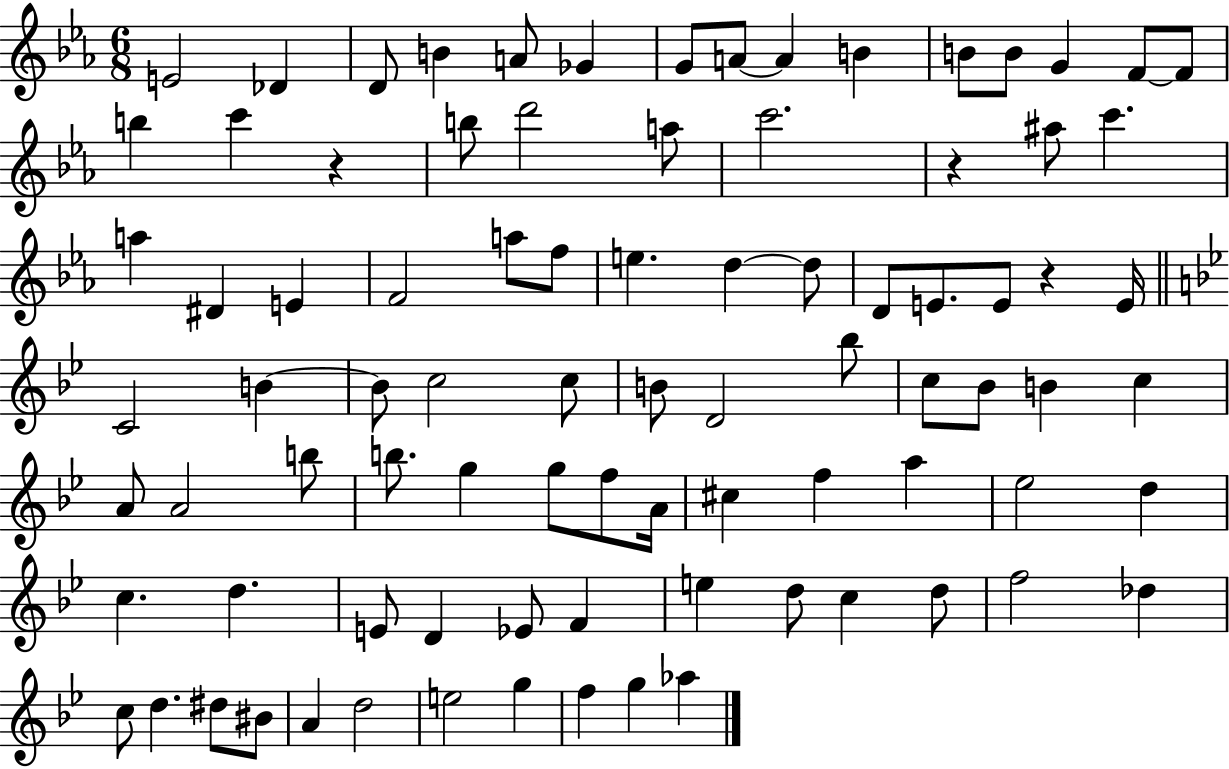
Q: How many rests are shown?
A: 3